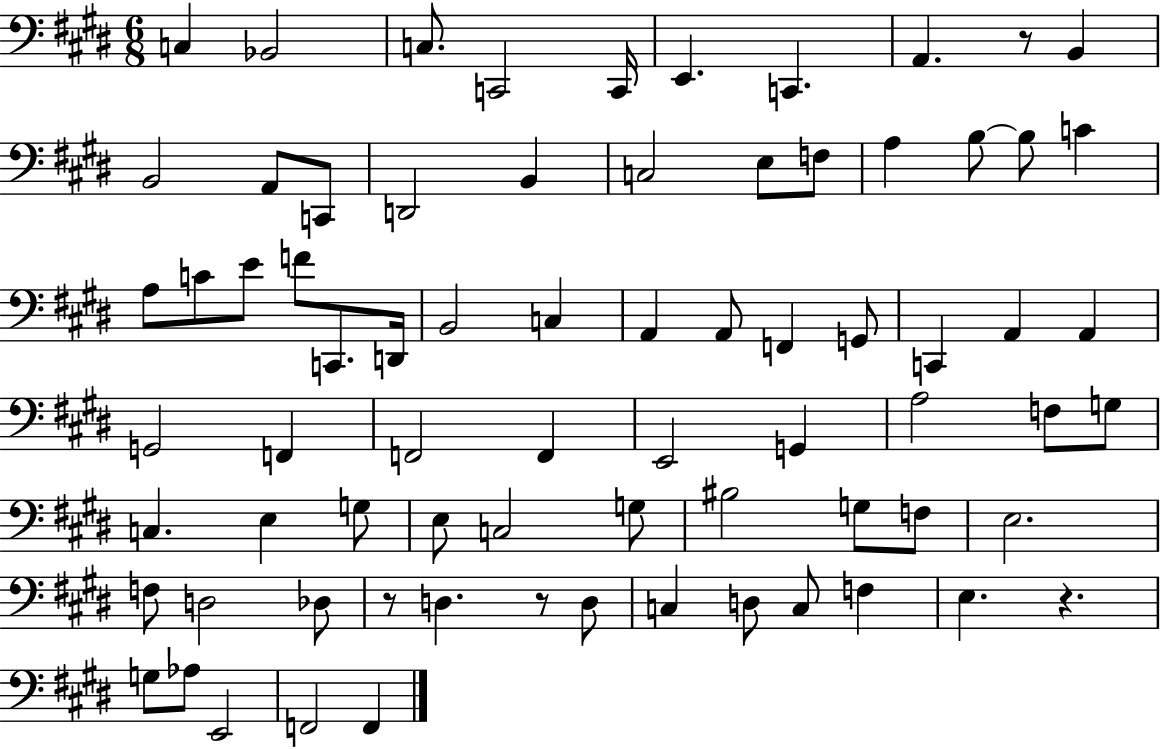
C3/q Bb2/h C3/e. C2/h C2/s E2/q. C2/q. A2/q. R/e B2/q B2/h A2/e C2/e D2/h B2/q C3/h E3/e F3/e A3/q B3/e B3/e C4/q A3/e C4/e E4/e F4/e C2/e. D2/s B2/h C3/q A2/q A2/e F2/q G2/e C2/q A2/q A2/q G2/h F2/q F2/h F2/q E2/h G2/q A3/h F3/e G3/e C3/q. E3/q G3/e E3/e C3/h G3/e B#3/h G3/e F3/e E3/h. F3/e D3/h Db3/e R/e D3/q. R/e D3/e C3/q D3/e C3/e F3/q E3/q. R/q. G3/e Ab3/e E2/h F2/h F2/q